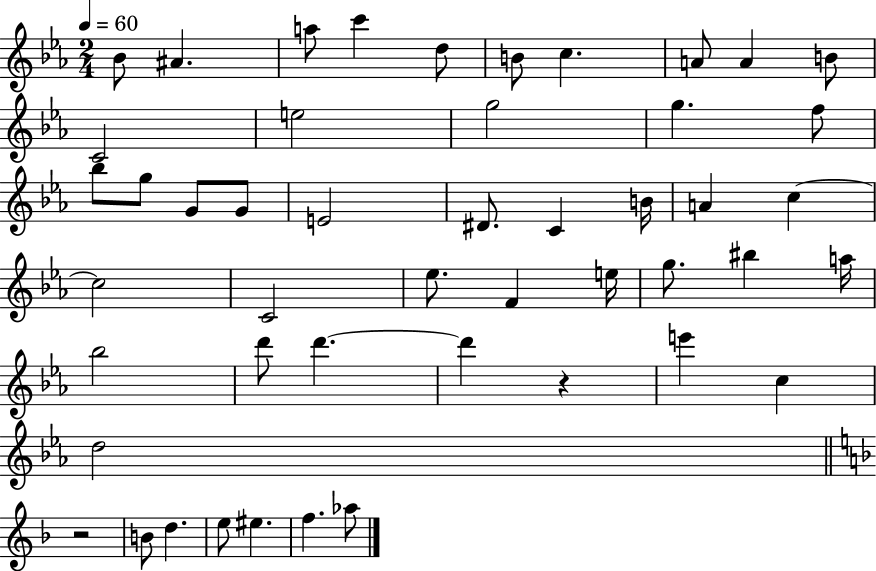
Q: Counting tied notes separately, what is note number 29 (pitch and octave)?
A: F4